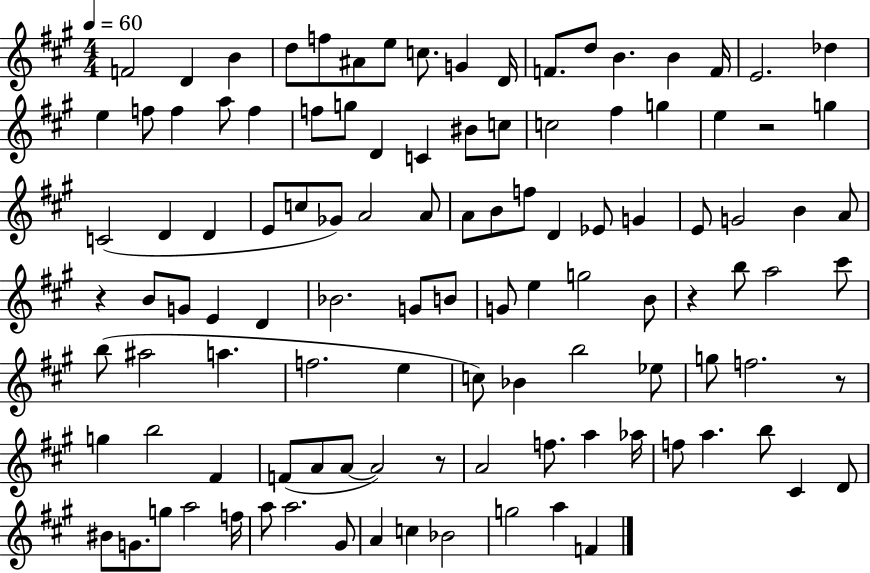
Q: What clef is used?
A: treble